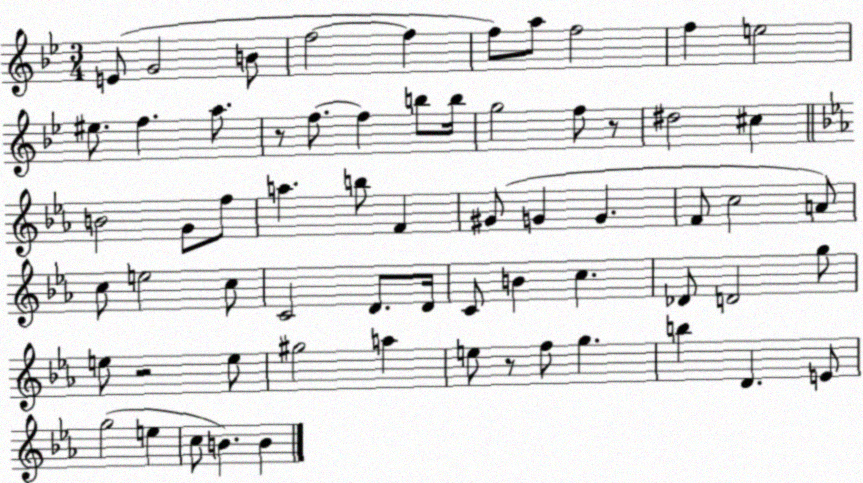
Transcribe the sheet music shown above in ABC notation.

X:1
T:
M:3/4
L:1/8
K:Bb
(=E G4 =B | f4- f2 | f) a f4 | f2 =e4 |
^e3/2 f3 a3/2 | z f3/2- f2 =b =b/2 | g4 f z | ^d4 ^c2 ||
K:Eb
=B4 G f | =a3 =b F2 | (^G =G2 =G3 | F c4 =A) |
c =e4 c | C4 D3/2 D/2 | C =B2 c3 | _D =D4 g |
=e z4 =e | ^g4 =a2 | =e z f g3 | =b2 D3 =E |
(g4 =e2 | c =B3) =B2 |]